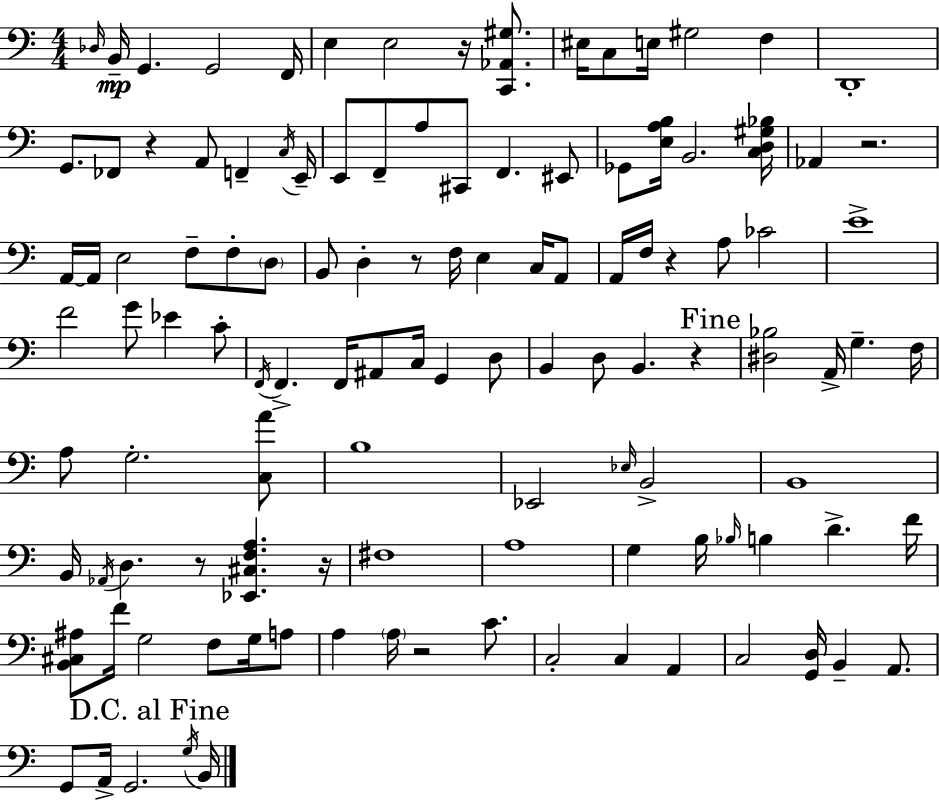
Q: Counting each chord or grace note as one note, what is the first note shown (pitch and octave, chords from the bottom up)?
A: Db3